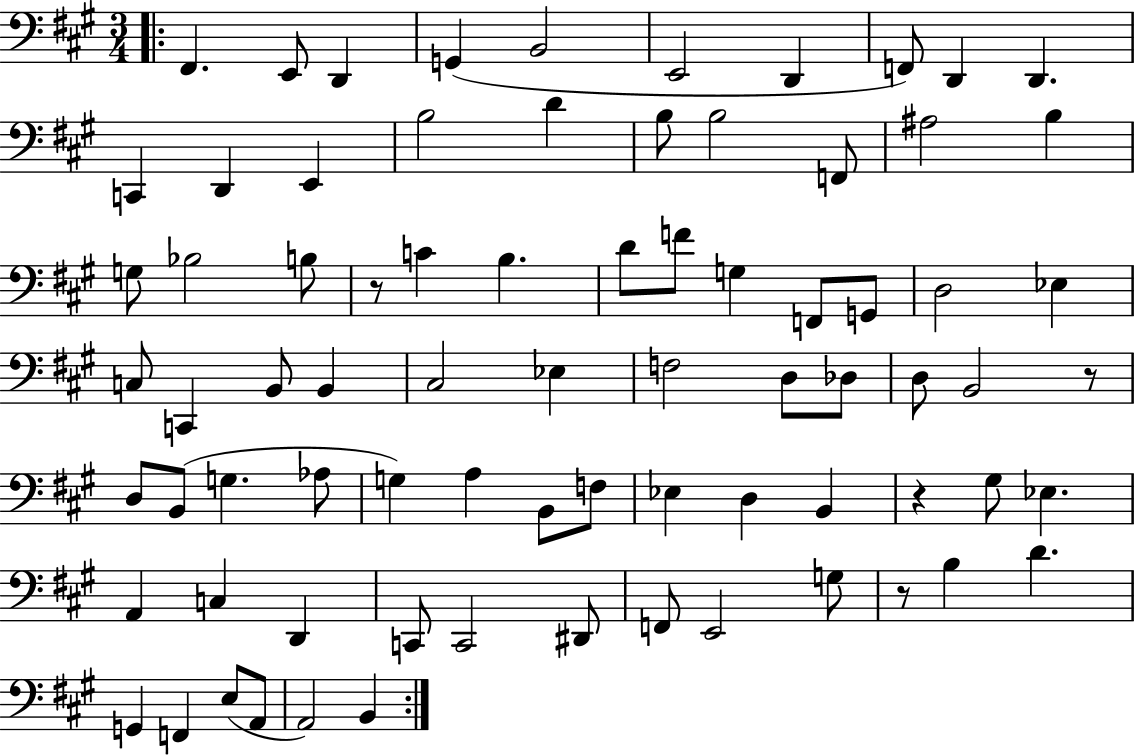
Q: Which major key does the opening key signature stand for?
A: A major